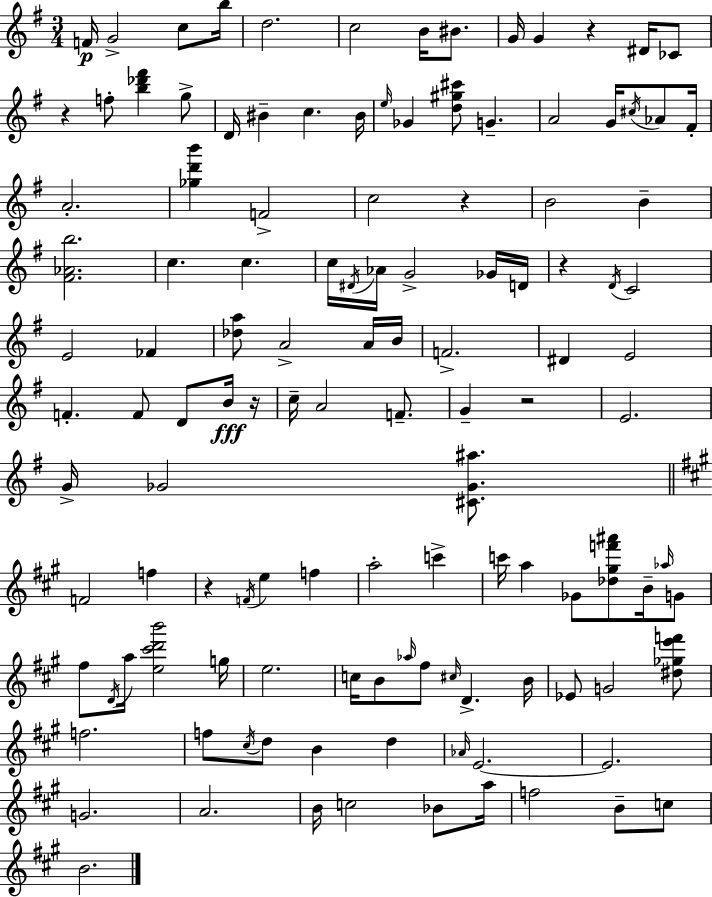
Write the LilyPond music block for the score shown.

{
  \clef treble
  \numericTimeSignature
  \time 3/4
  \key e \minor
  f'16\p g'2-> c''8 b''16 | d''2. | c''2 b'16 bis'8. | g'16 g'4 r4 dis'16 ces'8 | \break r4 f''8-. <b'' des''' fis'''>4 g''8-> | d'16 bis'4-- c''4. bis'16 | \grace { e''16 } ges'4 <d'' gis'' cis'''>8 g'4.-- | a'2 g'16 \acciaccatura { cis''16 } aes'8 fis'16-. | \break a'2.-. | <ges'' d''' b'''>4 f'2-> | c''2 r4 | b'2 b'4-- | \break <fis' aes' b''>2. | c''4. c''4. | c''16 \acciaccatura { dis'16 } aes'16 g'2-> ges'16 d'16 | r4 \acciaccatura { d'16 } c'2 | \break e'2 fes'4 | <des'' a''>8 a'2-> a'16 b'16 | f'2.-> | dis'4 e'2 | \break f'4.-. f'8 d'8 b'16\fff r16 | c''16-- a'2 f'8.-- | g'4-- r2 | e'2. | \break g'16-> ges'2 <cis' ges' ais''>8. | \bar "||" \break \key a \major f'2 f''4 | r4 \acciaccatura { f'16 } e''4 f''4 | a''2-. c'''4-> | c'''16 a''4 ges'8 <des'' gis'' f''' ais'''>8 b'16-- \grace { aes''16 } g'8 | \break fis''8 \acciaccatura { d'16 } a''16 <e'' cis''' d''' b'''>2 g''16 | e''2. | c''16 b'8 \grace { aes''16 } fis''8 \grace { cis''16 } d'4.-> b'16 | ees'8 g'2 <dis'' ges'' e''' f'''>8 | \break f''2. | f''8 \acciaccatura { cis''16 } d''8 b'4 d''4 | \grace { aes'16 } e'2.~ | e'2. | \break g'2. | a'2. | b'16 c''2 bes'8 a''16 | f''2 b'8-- c''8 | \break b'2. | \bar "|."
}